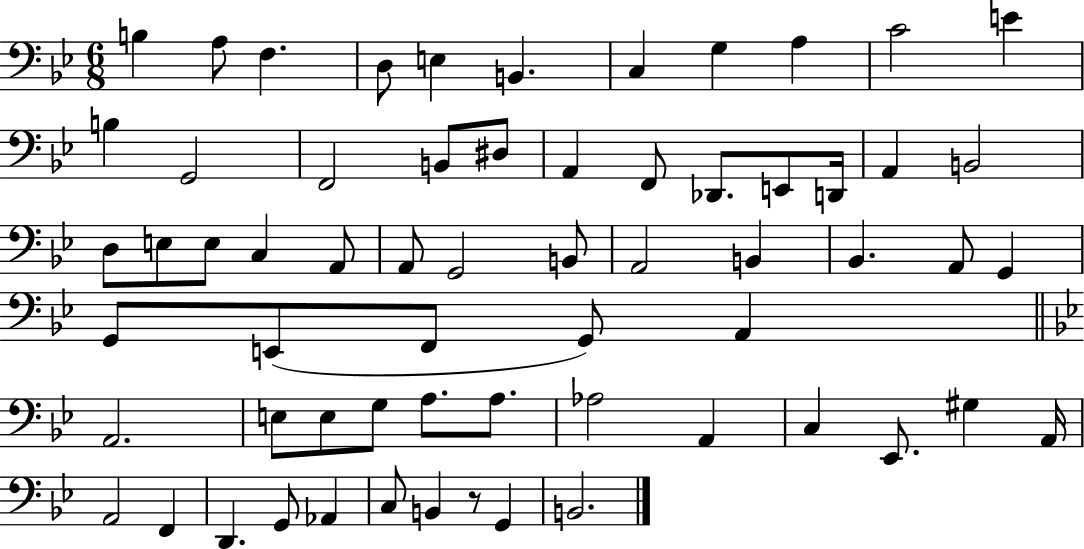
B3/q A3/e F3/q. D3/e E3/q B2/q. C3/q G3/q A3/q C4/h E4/q B3/q G2/h F2/h B2/e D#3/e A2/q F2/e Db2/e. E2/e D2/s A2/q B2/h D3/e E3/e E3/e C3/q A2/e A2/e G2/h B2/e A2/h B2/q Bb2/q. A2/e G2/q G2/e E2/e F2/e G2/e A2/q A2/h. E3/e E3/e G3/e A3/e. A3/e. Ab3/h A2/q C3/q Eb2/e. G#3/q A2/s A2/h F2/q D2/q. G2/e Ab2/q C3/e B2/q R/e G2/q B2/h.